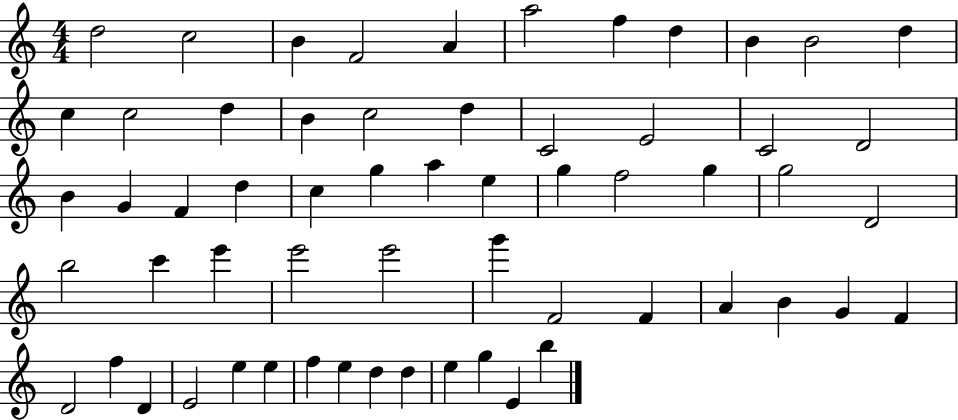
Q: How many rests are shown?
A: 0